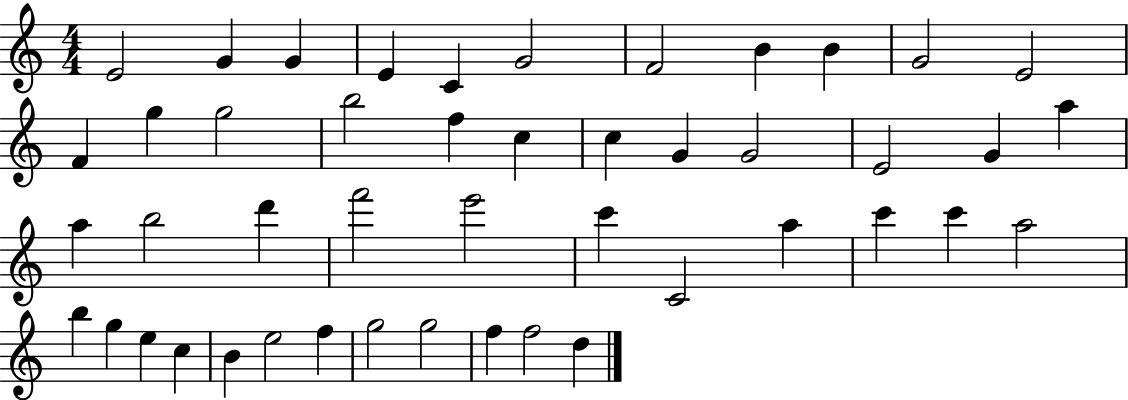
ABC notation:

X:1
T:
M:4/4
L:1/8
K:C
E4 G2 G2 | E2 C2 G4 | F4 B2 B2 | G4 E4 |
F2 g2 g4 | b4 f2 c2 | c2 G2 G4 | E4 G2 a2 |
a2 b4 d'2 | f'4 e'4 | c'2 C4 a2 | c'2 c'2 a4 |
b2 g2 e2 c2 | B2 e4 f2 | g4 g4 | f2 f4 d2 |]